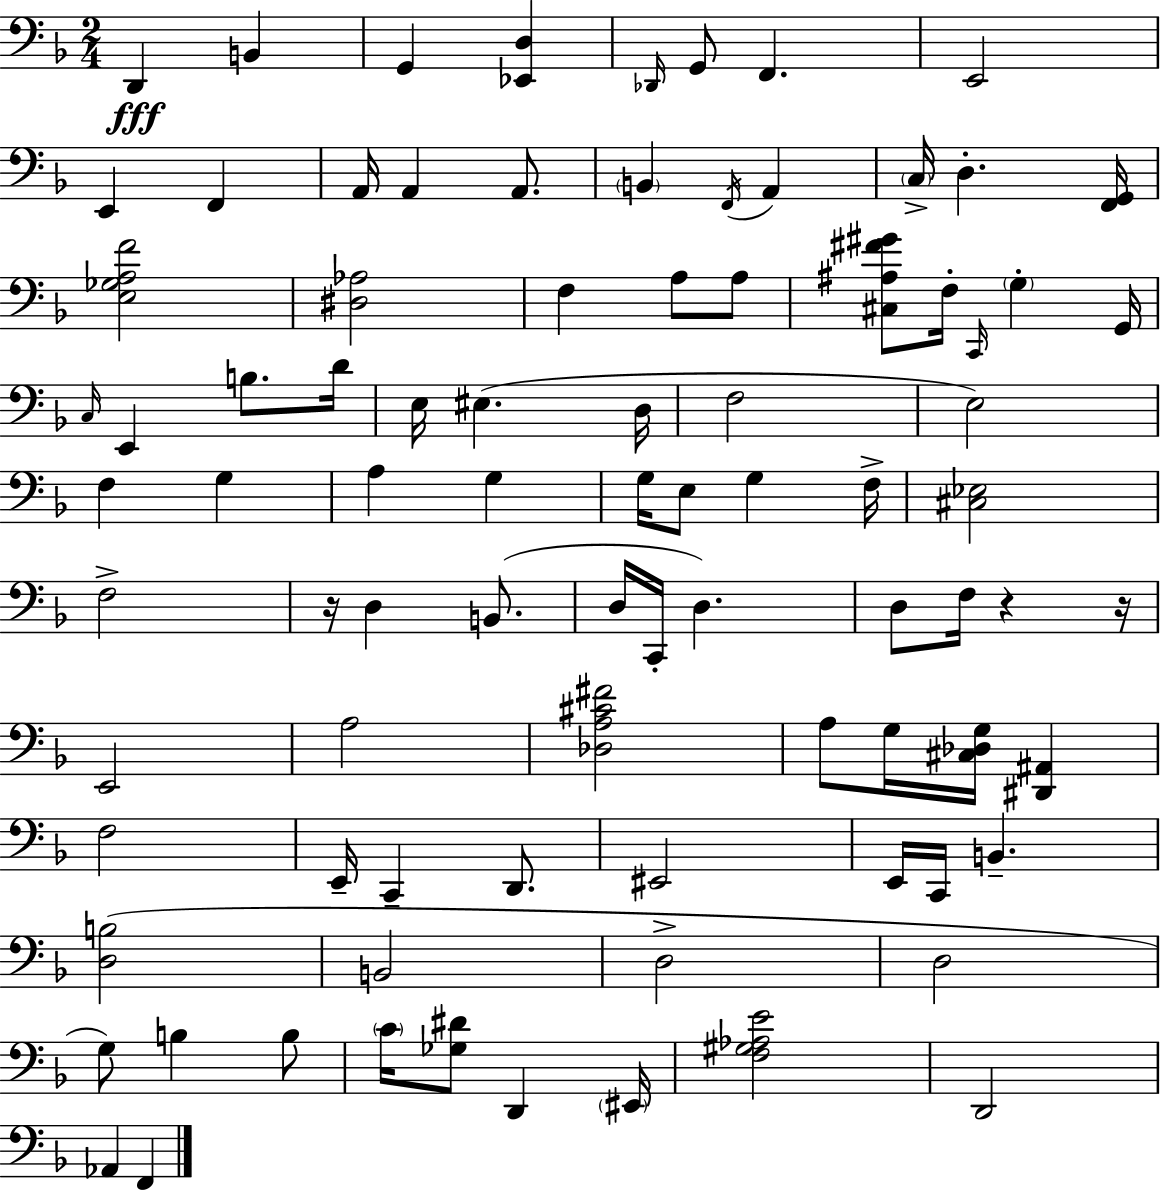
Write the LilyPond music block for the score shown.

{
  \clef bass
  \numericTimeSignature
  \time 2/4
  \key f \major
  d,4\fff b,4 | g,4 <ees, d>4 | \grace { des,16 } g,8 f,4. | e,2 | \break e,4 f,4 | a,16 a,4 a,8. | \parenthesize b,4 \acciaccatura { f,16 } a,4 | \parenthesize c16-> d4.-. <f, g,>16 | \break <e ges a f'>2 | <dis aes>2 | f4 a8 a8 | <cis ais fis' gis'>8 f16-. \grace { c,16 } \parenthesize g4-. g,16 | \break \grace { c16 } e,4 b8. d'16 | e16 eis4.( d16 | f2 | e2) | \break f4 g4 | a4 g4 | g16 e8 g4 f16-> | <cis ees>2 | \break f2-> | r16 d4 b,8.( | d16 c,16-. d4.) | d8 f16 r4 r16 | \break e,2 | a2 | <des a cis' fis'>2 | a8 g16 <cis des g>16 <dis, ais,>4 | \break f2 | e,16-- c,4-- d,8. | eis,2 | e,16 c,16 b,4.-- | \break <d b>2( | b,2 | d2-> | d2 | \break g8) b4 b8 | \parenthesize c'16 <ges dis'>8 d,4 \parenthesize eis,16 | <f gis aes e'>2 | d,2 | \break aes,4 f,4 | \bar "|."
}